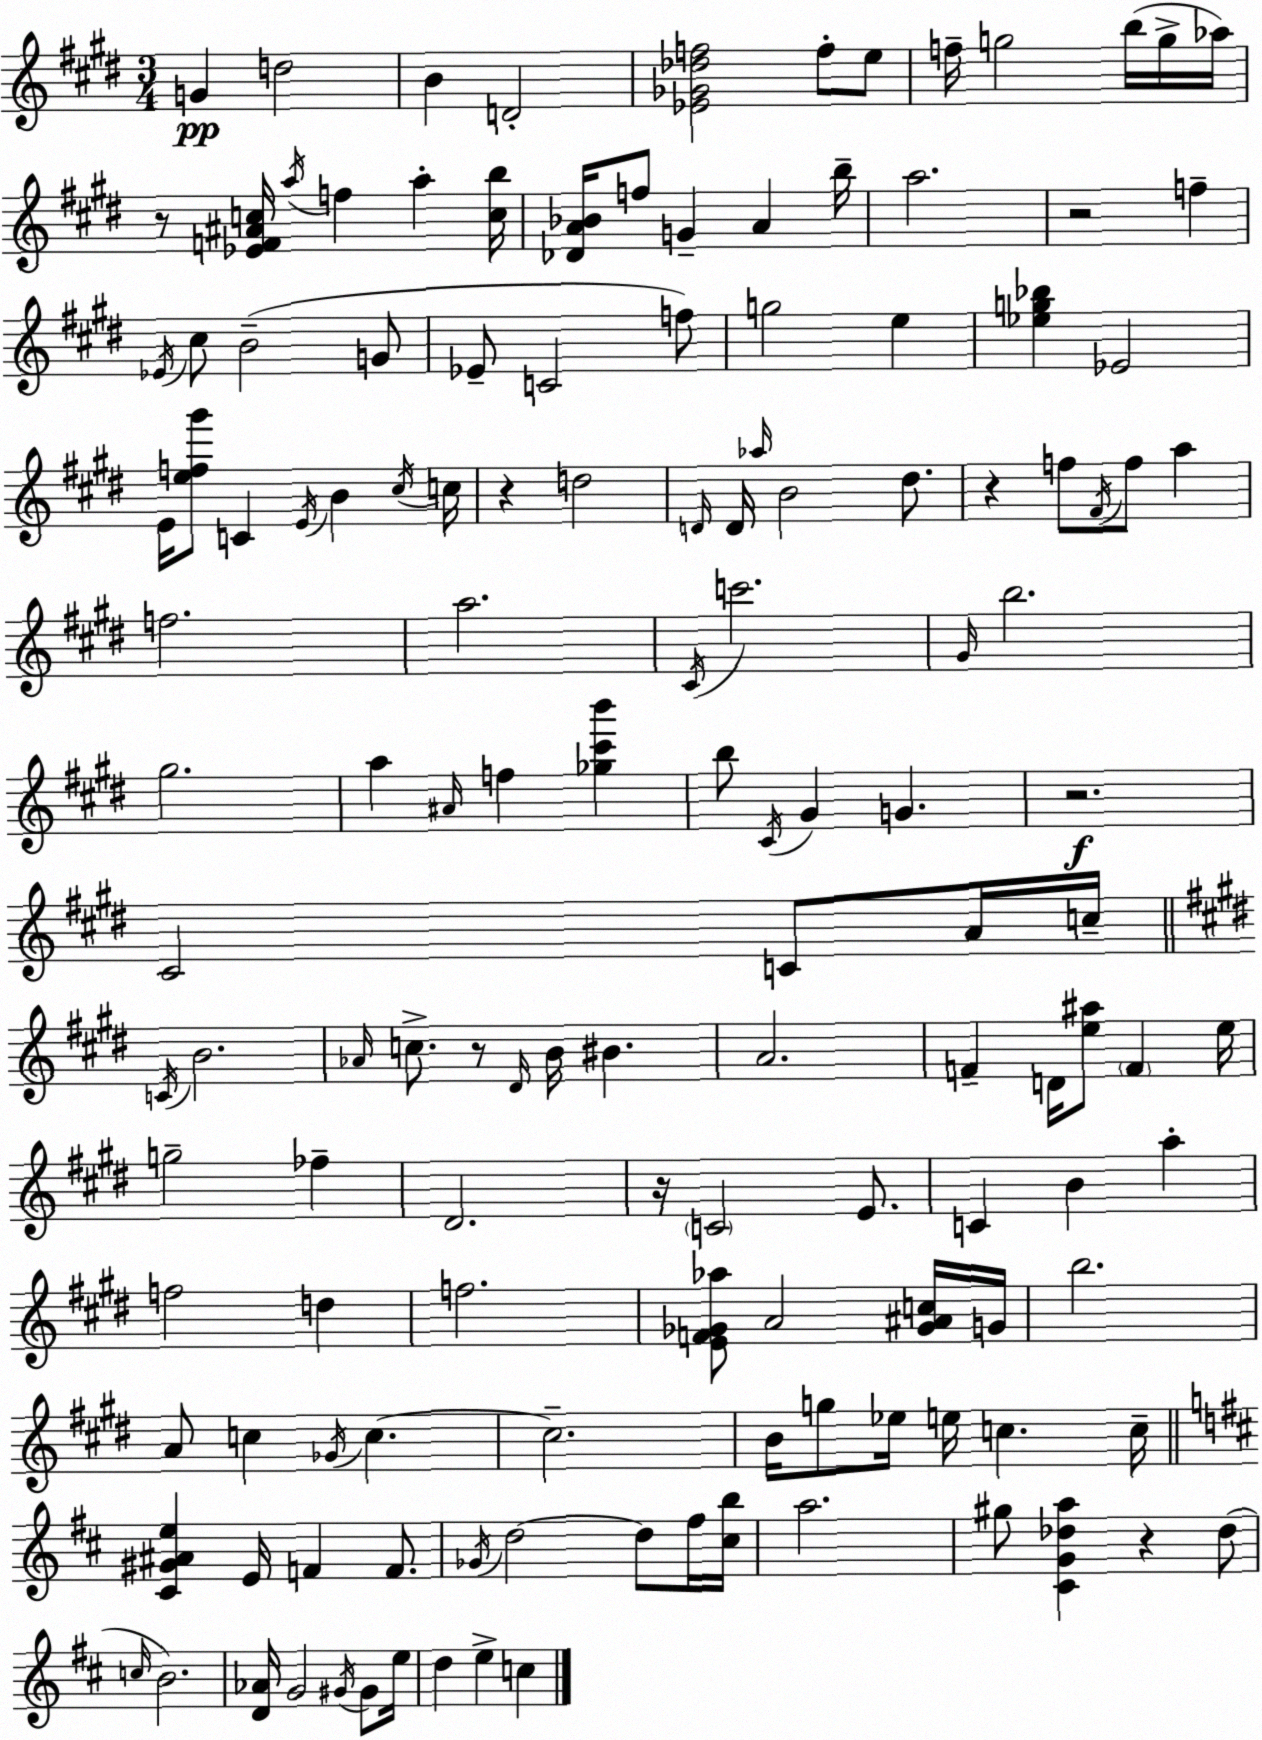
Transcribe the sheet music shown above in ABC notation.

X:1
T:
M:3/4
L:1/8
K:E
!pp!=G2 =d4 | B2 .=D4 | [_E_G_d=f]4 .=f =e | !tenuto!=f/2 =g4 (b/2 !accent!=g/2 _a/2) |
z [_E=F^A=c]/2 {/=a/2} =f2 .=a2 [=cb]/2 | [_DA_B]/2 =f !tenuto!=G2 A2 !tenuto!=b/2 | a6 | z4 !tenuto!=f2 |
{/_E/2} c (!tenuto!B4 =G | !tenuto!_E =C4 =f) | =g4 e2 | [_e=g_b]2 _E4 |
E/2 [e=fg'] =C2 {/E/2} B2 {/^c/2} =c/2 | z2 =d4 | {=D/2} =D/2 {_a/2} B4 ^d3/2 | z2 =f {/^F/2} =f a2 |
=f6 | a6 | {/C/2} =c'6 | {G/2} b6 |
g6 | a2 {^A/2} =f2 [_gc'b']2 | b {/C/2} G2 =G3 | !f!z6 |
C4 =C A/2 !tenuto!=c/2 ||
K:E
{/=C/2} B6 | {_A/2} !accent!=c3/2 z {D/2} B/2 ^B3 | A6 | !tenuto!=F2 =D/2 [e^a] =F2 e/2 |
!tenuto!=g4 !tenuto!_f2 | D6 | z/2 =C4 E3/2 | =C2 B2 .a2 |
=f4 =d2 | =f6 | [E=F_G_a] =A4 [_G^A=c]/2 =G/2 | b6 |
A =c2 {/_G/2} =c3- | !tenuto!=c6 | B/2 =g _e/2 =e/2 =c3 !tenuto!=c/2 ||
K:Bm
[C^G^Ae]2 E/2 =F2 =F3/2 | {/_G/2} d4- d f/2 [cb]/2 | a6 | ^g [C=G_da]2 z2 (_d |
{=c/2} B6) | [D_A]/2 G4 {/^G/2} ^G e/2 | d2 !accent!e2 =c2 |]